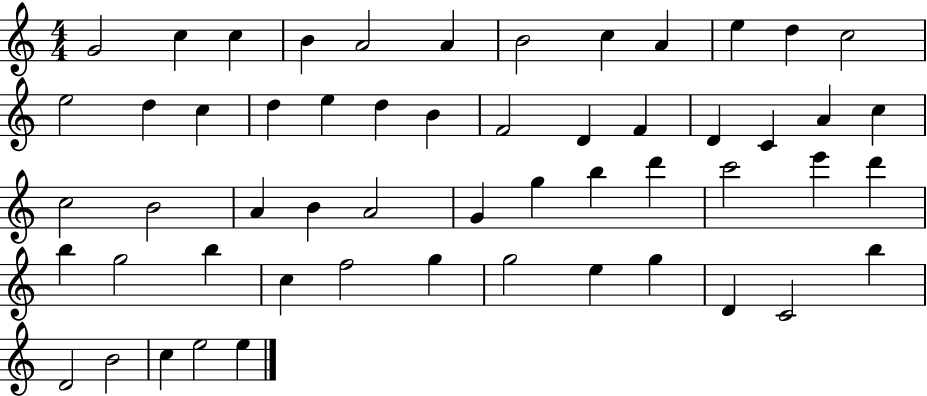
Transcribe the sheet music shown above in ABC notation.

X:1
T:
M:4/4
L:1/8
K:C
G4 c2 c2 | B2 A4 A2 | B4 c2 A2 | e2 d2 c4 |
e4 d2 c2 | d2 e2 d2 B2 | F4 D2 F2 | D2 C2 A2 c2 |
c4 B4 | A2 B2 A4 | G2 g2 b2 d'2 | c'4 e'2 d'2 |
b2 g4 b2 | c2 f4 g2 | g4 e2 g2 | D2 C4 b2 |
D4 B4 | c2 e4 e2 |]